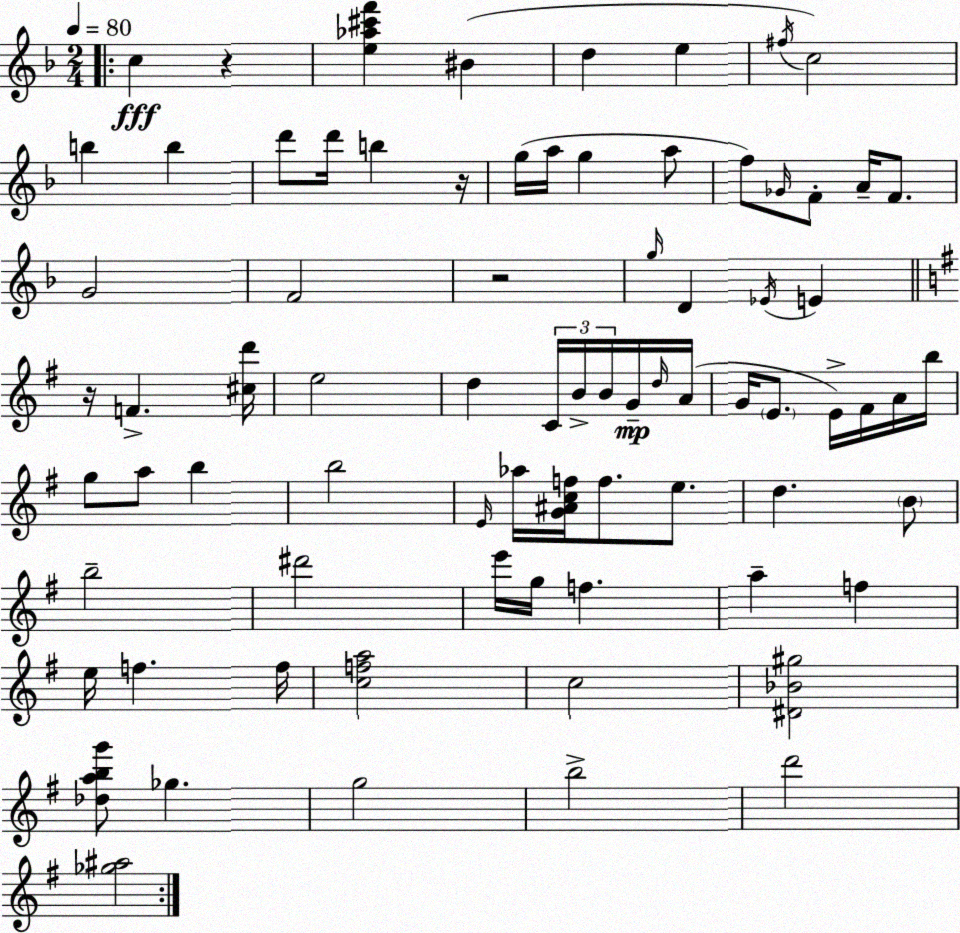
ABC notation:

X:1
T:
M:2/4
L:1/8
Q:1/4=80
K:Dm
|: !fff!c2 z2 | [e_a^c'f']2 (^B2 | d2 e2 | {/^f/2} c4) |
=b2 =b2 | d' d'/2 =b2 z/2 | (g/2 a/2 g2 a | f) {_G/2} .F !tenuto!A/2 F3/2 |
G4 | F4 | z4 | {g/2} D2 {/_E/2} =E2 ||
K:Em
z/2 !accent!=F3 [^cd']/2 | e4 | d2 (3C/2 !accent!B/2 B/2 !mp!!tenuto!G/2 {d/2} (A/2 | G/2 E3/2 !accent!E/2) F/2 A/2 b/2 |
g a b2 | b4 | {E/2} _a/2 [G^Ac=f]/2 =f3/2 e3/2 | d3 B |
!tenuto!b4 | ^d'4 | e'/2 g/2 =f3 | !tenuto!a2 =f2 |
e/2 =f3 =f/2 | [c=fa]4 | c4 | [^D_B^g]4 |
[_dabg'] _g3 | g4 | !accent!b4 | d'4 |
[_g^a]4 :|